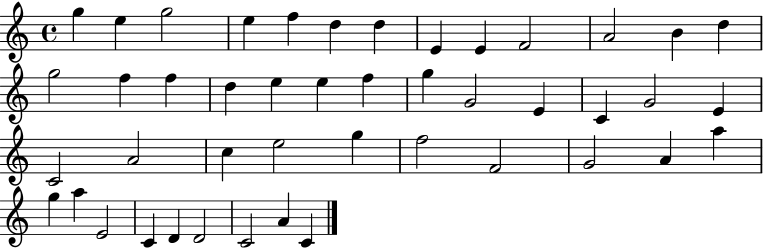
G5/q E5/q G5/h E5/q F5/q D5/q D5/q E4/q E4/q F4/h A4/h B4/q D5/q G5/h F5/q F5/q D5/q E5/q E5/q F5/q G5/q G4/h E4/q C4/q G4/h E4/q C4/h A4/h C5/q E5/h G5/q F5/h F4/h G4/h A4/q A5/q G5/q A5/q E4/h C4/q D4/q D4/h C4/h A4/q C4/q